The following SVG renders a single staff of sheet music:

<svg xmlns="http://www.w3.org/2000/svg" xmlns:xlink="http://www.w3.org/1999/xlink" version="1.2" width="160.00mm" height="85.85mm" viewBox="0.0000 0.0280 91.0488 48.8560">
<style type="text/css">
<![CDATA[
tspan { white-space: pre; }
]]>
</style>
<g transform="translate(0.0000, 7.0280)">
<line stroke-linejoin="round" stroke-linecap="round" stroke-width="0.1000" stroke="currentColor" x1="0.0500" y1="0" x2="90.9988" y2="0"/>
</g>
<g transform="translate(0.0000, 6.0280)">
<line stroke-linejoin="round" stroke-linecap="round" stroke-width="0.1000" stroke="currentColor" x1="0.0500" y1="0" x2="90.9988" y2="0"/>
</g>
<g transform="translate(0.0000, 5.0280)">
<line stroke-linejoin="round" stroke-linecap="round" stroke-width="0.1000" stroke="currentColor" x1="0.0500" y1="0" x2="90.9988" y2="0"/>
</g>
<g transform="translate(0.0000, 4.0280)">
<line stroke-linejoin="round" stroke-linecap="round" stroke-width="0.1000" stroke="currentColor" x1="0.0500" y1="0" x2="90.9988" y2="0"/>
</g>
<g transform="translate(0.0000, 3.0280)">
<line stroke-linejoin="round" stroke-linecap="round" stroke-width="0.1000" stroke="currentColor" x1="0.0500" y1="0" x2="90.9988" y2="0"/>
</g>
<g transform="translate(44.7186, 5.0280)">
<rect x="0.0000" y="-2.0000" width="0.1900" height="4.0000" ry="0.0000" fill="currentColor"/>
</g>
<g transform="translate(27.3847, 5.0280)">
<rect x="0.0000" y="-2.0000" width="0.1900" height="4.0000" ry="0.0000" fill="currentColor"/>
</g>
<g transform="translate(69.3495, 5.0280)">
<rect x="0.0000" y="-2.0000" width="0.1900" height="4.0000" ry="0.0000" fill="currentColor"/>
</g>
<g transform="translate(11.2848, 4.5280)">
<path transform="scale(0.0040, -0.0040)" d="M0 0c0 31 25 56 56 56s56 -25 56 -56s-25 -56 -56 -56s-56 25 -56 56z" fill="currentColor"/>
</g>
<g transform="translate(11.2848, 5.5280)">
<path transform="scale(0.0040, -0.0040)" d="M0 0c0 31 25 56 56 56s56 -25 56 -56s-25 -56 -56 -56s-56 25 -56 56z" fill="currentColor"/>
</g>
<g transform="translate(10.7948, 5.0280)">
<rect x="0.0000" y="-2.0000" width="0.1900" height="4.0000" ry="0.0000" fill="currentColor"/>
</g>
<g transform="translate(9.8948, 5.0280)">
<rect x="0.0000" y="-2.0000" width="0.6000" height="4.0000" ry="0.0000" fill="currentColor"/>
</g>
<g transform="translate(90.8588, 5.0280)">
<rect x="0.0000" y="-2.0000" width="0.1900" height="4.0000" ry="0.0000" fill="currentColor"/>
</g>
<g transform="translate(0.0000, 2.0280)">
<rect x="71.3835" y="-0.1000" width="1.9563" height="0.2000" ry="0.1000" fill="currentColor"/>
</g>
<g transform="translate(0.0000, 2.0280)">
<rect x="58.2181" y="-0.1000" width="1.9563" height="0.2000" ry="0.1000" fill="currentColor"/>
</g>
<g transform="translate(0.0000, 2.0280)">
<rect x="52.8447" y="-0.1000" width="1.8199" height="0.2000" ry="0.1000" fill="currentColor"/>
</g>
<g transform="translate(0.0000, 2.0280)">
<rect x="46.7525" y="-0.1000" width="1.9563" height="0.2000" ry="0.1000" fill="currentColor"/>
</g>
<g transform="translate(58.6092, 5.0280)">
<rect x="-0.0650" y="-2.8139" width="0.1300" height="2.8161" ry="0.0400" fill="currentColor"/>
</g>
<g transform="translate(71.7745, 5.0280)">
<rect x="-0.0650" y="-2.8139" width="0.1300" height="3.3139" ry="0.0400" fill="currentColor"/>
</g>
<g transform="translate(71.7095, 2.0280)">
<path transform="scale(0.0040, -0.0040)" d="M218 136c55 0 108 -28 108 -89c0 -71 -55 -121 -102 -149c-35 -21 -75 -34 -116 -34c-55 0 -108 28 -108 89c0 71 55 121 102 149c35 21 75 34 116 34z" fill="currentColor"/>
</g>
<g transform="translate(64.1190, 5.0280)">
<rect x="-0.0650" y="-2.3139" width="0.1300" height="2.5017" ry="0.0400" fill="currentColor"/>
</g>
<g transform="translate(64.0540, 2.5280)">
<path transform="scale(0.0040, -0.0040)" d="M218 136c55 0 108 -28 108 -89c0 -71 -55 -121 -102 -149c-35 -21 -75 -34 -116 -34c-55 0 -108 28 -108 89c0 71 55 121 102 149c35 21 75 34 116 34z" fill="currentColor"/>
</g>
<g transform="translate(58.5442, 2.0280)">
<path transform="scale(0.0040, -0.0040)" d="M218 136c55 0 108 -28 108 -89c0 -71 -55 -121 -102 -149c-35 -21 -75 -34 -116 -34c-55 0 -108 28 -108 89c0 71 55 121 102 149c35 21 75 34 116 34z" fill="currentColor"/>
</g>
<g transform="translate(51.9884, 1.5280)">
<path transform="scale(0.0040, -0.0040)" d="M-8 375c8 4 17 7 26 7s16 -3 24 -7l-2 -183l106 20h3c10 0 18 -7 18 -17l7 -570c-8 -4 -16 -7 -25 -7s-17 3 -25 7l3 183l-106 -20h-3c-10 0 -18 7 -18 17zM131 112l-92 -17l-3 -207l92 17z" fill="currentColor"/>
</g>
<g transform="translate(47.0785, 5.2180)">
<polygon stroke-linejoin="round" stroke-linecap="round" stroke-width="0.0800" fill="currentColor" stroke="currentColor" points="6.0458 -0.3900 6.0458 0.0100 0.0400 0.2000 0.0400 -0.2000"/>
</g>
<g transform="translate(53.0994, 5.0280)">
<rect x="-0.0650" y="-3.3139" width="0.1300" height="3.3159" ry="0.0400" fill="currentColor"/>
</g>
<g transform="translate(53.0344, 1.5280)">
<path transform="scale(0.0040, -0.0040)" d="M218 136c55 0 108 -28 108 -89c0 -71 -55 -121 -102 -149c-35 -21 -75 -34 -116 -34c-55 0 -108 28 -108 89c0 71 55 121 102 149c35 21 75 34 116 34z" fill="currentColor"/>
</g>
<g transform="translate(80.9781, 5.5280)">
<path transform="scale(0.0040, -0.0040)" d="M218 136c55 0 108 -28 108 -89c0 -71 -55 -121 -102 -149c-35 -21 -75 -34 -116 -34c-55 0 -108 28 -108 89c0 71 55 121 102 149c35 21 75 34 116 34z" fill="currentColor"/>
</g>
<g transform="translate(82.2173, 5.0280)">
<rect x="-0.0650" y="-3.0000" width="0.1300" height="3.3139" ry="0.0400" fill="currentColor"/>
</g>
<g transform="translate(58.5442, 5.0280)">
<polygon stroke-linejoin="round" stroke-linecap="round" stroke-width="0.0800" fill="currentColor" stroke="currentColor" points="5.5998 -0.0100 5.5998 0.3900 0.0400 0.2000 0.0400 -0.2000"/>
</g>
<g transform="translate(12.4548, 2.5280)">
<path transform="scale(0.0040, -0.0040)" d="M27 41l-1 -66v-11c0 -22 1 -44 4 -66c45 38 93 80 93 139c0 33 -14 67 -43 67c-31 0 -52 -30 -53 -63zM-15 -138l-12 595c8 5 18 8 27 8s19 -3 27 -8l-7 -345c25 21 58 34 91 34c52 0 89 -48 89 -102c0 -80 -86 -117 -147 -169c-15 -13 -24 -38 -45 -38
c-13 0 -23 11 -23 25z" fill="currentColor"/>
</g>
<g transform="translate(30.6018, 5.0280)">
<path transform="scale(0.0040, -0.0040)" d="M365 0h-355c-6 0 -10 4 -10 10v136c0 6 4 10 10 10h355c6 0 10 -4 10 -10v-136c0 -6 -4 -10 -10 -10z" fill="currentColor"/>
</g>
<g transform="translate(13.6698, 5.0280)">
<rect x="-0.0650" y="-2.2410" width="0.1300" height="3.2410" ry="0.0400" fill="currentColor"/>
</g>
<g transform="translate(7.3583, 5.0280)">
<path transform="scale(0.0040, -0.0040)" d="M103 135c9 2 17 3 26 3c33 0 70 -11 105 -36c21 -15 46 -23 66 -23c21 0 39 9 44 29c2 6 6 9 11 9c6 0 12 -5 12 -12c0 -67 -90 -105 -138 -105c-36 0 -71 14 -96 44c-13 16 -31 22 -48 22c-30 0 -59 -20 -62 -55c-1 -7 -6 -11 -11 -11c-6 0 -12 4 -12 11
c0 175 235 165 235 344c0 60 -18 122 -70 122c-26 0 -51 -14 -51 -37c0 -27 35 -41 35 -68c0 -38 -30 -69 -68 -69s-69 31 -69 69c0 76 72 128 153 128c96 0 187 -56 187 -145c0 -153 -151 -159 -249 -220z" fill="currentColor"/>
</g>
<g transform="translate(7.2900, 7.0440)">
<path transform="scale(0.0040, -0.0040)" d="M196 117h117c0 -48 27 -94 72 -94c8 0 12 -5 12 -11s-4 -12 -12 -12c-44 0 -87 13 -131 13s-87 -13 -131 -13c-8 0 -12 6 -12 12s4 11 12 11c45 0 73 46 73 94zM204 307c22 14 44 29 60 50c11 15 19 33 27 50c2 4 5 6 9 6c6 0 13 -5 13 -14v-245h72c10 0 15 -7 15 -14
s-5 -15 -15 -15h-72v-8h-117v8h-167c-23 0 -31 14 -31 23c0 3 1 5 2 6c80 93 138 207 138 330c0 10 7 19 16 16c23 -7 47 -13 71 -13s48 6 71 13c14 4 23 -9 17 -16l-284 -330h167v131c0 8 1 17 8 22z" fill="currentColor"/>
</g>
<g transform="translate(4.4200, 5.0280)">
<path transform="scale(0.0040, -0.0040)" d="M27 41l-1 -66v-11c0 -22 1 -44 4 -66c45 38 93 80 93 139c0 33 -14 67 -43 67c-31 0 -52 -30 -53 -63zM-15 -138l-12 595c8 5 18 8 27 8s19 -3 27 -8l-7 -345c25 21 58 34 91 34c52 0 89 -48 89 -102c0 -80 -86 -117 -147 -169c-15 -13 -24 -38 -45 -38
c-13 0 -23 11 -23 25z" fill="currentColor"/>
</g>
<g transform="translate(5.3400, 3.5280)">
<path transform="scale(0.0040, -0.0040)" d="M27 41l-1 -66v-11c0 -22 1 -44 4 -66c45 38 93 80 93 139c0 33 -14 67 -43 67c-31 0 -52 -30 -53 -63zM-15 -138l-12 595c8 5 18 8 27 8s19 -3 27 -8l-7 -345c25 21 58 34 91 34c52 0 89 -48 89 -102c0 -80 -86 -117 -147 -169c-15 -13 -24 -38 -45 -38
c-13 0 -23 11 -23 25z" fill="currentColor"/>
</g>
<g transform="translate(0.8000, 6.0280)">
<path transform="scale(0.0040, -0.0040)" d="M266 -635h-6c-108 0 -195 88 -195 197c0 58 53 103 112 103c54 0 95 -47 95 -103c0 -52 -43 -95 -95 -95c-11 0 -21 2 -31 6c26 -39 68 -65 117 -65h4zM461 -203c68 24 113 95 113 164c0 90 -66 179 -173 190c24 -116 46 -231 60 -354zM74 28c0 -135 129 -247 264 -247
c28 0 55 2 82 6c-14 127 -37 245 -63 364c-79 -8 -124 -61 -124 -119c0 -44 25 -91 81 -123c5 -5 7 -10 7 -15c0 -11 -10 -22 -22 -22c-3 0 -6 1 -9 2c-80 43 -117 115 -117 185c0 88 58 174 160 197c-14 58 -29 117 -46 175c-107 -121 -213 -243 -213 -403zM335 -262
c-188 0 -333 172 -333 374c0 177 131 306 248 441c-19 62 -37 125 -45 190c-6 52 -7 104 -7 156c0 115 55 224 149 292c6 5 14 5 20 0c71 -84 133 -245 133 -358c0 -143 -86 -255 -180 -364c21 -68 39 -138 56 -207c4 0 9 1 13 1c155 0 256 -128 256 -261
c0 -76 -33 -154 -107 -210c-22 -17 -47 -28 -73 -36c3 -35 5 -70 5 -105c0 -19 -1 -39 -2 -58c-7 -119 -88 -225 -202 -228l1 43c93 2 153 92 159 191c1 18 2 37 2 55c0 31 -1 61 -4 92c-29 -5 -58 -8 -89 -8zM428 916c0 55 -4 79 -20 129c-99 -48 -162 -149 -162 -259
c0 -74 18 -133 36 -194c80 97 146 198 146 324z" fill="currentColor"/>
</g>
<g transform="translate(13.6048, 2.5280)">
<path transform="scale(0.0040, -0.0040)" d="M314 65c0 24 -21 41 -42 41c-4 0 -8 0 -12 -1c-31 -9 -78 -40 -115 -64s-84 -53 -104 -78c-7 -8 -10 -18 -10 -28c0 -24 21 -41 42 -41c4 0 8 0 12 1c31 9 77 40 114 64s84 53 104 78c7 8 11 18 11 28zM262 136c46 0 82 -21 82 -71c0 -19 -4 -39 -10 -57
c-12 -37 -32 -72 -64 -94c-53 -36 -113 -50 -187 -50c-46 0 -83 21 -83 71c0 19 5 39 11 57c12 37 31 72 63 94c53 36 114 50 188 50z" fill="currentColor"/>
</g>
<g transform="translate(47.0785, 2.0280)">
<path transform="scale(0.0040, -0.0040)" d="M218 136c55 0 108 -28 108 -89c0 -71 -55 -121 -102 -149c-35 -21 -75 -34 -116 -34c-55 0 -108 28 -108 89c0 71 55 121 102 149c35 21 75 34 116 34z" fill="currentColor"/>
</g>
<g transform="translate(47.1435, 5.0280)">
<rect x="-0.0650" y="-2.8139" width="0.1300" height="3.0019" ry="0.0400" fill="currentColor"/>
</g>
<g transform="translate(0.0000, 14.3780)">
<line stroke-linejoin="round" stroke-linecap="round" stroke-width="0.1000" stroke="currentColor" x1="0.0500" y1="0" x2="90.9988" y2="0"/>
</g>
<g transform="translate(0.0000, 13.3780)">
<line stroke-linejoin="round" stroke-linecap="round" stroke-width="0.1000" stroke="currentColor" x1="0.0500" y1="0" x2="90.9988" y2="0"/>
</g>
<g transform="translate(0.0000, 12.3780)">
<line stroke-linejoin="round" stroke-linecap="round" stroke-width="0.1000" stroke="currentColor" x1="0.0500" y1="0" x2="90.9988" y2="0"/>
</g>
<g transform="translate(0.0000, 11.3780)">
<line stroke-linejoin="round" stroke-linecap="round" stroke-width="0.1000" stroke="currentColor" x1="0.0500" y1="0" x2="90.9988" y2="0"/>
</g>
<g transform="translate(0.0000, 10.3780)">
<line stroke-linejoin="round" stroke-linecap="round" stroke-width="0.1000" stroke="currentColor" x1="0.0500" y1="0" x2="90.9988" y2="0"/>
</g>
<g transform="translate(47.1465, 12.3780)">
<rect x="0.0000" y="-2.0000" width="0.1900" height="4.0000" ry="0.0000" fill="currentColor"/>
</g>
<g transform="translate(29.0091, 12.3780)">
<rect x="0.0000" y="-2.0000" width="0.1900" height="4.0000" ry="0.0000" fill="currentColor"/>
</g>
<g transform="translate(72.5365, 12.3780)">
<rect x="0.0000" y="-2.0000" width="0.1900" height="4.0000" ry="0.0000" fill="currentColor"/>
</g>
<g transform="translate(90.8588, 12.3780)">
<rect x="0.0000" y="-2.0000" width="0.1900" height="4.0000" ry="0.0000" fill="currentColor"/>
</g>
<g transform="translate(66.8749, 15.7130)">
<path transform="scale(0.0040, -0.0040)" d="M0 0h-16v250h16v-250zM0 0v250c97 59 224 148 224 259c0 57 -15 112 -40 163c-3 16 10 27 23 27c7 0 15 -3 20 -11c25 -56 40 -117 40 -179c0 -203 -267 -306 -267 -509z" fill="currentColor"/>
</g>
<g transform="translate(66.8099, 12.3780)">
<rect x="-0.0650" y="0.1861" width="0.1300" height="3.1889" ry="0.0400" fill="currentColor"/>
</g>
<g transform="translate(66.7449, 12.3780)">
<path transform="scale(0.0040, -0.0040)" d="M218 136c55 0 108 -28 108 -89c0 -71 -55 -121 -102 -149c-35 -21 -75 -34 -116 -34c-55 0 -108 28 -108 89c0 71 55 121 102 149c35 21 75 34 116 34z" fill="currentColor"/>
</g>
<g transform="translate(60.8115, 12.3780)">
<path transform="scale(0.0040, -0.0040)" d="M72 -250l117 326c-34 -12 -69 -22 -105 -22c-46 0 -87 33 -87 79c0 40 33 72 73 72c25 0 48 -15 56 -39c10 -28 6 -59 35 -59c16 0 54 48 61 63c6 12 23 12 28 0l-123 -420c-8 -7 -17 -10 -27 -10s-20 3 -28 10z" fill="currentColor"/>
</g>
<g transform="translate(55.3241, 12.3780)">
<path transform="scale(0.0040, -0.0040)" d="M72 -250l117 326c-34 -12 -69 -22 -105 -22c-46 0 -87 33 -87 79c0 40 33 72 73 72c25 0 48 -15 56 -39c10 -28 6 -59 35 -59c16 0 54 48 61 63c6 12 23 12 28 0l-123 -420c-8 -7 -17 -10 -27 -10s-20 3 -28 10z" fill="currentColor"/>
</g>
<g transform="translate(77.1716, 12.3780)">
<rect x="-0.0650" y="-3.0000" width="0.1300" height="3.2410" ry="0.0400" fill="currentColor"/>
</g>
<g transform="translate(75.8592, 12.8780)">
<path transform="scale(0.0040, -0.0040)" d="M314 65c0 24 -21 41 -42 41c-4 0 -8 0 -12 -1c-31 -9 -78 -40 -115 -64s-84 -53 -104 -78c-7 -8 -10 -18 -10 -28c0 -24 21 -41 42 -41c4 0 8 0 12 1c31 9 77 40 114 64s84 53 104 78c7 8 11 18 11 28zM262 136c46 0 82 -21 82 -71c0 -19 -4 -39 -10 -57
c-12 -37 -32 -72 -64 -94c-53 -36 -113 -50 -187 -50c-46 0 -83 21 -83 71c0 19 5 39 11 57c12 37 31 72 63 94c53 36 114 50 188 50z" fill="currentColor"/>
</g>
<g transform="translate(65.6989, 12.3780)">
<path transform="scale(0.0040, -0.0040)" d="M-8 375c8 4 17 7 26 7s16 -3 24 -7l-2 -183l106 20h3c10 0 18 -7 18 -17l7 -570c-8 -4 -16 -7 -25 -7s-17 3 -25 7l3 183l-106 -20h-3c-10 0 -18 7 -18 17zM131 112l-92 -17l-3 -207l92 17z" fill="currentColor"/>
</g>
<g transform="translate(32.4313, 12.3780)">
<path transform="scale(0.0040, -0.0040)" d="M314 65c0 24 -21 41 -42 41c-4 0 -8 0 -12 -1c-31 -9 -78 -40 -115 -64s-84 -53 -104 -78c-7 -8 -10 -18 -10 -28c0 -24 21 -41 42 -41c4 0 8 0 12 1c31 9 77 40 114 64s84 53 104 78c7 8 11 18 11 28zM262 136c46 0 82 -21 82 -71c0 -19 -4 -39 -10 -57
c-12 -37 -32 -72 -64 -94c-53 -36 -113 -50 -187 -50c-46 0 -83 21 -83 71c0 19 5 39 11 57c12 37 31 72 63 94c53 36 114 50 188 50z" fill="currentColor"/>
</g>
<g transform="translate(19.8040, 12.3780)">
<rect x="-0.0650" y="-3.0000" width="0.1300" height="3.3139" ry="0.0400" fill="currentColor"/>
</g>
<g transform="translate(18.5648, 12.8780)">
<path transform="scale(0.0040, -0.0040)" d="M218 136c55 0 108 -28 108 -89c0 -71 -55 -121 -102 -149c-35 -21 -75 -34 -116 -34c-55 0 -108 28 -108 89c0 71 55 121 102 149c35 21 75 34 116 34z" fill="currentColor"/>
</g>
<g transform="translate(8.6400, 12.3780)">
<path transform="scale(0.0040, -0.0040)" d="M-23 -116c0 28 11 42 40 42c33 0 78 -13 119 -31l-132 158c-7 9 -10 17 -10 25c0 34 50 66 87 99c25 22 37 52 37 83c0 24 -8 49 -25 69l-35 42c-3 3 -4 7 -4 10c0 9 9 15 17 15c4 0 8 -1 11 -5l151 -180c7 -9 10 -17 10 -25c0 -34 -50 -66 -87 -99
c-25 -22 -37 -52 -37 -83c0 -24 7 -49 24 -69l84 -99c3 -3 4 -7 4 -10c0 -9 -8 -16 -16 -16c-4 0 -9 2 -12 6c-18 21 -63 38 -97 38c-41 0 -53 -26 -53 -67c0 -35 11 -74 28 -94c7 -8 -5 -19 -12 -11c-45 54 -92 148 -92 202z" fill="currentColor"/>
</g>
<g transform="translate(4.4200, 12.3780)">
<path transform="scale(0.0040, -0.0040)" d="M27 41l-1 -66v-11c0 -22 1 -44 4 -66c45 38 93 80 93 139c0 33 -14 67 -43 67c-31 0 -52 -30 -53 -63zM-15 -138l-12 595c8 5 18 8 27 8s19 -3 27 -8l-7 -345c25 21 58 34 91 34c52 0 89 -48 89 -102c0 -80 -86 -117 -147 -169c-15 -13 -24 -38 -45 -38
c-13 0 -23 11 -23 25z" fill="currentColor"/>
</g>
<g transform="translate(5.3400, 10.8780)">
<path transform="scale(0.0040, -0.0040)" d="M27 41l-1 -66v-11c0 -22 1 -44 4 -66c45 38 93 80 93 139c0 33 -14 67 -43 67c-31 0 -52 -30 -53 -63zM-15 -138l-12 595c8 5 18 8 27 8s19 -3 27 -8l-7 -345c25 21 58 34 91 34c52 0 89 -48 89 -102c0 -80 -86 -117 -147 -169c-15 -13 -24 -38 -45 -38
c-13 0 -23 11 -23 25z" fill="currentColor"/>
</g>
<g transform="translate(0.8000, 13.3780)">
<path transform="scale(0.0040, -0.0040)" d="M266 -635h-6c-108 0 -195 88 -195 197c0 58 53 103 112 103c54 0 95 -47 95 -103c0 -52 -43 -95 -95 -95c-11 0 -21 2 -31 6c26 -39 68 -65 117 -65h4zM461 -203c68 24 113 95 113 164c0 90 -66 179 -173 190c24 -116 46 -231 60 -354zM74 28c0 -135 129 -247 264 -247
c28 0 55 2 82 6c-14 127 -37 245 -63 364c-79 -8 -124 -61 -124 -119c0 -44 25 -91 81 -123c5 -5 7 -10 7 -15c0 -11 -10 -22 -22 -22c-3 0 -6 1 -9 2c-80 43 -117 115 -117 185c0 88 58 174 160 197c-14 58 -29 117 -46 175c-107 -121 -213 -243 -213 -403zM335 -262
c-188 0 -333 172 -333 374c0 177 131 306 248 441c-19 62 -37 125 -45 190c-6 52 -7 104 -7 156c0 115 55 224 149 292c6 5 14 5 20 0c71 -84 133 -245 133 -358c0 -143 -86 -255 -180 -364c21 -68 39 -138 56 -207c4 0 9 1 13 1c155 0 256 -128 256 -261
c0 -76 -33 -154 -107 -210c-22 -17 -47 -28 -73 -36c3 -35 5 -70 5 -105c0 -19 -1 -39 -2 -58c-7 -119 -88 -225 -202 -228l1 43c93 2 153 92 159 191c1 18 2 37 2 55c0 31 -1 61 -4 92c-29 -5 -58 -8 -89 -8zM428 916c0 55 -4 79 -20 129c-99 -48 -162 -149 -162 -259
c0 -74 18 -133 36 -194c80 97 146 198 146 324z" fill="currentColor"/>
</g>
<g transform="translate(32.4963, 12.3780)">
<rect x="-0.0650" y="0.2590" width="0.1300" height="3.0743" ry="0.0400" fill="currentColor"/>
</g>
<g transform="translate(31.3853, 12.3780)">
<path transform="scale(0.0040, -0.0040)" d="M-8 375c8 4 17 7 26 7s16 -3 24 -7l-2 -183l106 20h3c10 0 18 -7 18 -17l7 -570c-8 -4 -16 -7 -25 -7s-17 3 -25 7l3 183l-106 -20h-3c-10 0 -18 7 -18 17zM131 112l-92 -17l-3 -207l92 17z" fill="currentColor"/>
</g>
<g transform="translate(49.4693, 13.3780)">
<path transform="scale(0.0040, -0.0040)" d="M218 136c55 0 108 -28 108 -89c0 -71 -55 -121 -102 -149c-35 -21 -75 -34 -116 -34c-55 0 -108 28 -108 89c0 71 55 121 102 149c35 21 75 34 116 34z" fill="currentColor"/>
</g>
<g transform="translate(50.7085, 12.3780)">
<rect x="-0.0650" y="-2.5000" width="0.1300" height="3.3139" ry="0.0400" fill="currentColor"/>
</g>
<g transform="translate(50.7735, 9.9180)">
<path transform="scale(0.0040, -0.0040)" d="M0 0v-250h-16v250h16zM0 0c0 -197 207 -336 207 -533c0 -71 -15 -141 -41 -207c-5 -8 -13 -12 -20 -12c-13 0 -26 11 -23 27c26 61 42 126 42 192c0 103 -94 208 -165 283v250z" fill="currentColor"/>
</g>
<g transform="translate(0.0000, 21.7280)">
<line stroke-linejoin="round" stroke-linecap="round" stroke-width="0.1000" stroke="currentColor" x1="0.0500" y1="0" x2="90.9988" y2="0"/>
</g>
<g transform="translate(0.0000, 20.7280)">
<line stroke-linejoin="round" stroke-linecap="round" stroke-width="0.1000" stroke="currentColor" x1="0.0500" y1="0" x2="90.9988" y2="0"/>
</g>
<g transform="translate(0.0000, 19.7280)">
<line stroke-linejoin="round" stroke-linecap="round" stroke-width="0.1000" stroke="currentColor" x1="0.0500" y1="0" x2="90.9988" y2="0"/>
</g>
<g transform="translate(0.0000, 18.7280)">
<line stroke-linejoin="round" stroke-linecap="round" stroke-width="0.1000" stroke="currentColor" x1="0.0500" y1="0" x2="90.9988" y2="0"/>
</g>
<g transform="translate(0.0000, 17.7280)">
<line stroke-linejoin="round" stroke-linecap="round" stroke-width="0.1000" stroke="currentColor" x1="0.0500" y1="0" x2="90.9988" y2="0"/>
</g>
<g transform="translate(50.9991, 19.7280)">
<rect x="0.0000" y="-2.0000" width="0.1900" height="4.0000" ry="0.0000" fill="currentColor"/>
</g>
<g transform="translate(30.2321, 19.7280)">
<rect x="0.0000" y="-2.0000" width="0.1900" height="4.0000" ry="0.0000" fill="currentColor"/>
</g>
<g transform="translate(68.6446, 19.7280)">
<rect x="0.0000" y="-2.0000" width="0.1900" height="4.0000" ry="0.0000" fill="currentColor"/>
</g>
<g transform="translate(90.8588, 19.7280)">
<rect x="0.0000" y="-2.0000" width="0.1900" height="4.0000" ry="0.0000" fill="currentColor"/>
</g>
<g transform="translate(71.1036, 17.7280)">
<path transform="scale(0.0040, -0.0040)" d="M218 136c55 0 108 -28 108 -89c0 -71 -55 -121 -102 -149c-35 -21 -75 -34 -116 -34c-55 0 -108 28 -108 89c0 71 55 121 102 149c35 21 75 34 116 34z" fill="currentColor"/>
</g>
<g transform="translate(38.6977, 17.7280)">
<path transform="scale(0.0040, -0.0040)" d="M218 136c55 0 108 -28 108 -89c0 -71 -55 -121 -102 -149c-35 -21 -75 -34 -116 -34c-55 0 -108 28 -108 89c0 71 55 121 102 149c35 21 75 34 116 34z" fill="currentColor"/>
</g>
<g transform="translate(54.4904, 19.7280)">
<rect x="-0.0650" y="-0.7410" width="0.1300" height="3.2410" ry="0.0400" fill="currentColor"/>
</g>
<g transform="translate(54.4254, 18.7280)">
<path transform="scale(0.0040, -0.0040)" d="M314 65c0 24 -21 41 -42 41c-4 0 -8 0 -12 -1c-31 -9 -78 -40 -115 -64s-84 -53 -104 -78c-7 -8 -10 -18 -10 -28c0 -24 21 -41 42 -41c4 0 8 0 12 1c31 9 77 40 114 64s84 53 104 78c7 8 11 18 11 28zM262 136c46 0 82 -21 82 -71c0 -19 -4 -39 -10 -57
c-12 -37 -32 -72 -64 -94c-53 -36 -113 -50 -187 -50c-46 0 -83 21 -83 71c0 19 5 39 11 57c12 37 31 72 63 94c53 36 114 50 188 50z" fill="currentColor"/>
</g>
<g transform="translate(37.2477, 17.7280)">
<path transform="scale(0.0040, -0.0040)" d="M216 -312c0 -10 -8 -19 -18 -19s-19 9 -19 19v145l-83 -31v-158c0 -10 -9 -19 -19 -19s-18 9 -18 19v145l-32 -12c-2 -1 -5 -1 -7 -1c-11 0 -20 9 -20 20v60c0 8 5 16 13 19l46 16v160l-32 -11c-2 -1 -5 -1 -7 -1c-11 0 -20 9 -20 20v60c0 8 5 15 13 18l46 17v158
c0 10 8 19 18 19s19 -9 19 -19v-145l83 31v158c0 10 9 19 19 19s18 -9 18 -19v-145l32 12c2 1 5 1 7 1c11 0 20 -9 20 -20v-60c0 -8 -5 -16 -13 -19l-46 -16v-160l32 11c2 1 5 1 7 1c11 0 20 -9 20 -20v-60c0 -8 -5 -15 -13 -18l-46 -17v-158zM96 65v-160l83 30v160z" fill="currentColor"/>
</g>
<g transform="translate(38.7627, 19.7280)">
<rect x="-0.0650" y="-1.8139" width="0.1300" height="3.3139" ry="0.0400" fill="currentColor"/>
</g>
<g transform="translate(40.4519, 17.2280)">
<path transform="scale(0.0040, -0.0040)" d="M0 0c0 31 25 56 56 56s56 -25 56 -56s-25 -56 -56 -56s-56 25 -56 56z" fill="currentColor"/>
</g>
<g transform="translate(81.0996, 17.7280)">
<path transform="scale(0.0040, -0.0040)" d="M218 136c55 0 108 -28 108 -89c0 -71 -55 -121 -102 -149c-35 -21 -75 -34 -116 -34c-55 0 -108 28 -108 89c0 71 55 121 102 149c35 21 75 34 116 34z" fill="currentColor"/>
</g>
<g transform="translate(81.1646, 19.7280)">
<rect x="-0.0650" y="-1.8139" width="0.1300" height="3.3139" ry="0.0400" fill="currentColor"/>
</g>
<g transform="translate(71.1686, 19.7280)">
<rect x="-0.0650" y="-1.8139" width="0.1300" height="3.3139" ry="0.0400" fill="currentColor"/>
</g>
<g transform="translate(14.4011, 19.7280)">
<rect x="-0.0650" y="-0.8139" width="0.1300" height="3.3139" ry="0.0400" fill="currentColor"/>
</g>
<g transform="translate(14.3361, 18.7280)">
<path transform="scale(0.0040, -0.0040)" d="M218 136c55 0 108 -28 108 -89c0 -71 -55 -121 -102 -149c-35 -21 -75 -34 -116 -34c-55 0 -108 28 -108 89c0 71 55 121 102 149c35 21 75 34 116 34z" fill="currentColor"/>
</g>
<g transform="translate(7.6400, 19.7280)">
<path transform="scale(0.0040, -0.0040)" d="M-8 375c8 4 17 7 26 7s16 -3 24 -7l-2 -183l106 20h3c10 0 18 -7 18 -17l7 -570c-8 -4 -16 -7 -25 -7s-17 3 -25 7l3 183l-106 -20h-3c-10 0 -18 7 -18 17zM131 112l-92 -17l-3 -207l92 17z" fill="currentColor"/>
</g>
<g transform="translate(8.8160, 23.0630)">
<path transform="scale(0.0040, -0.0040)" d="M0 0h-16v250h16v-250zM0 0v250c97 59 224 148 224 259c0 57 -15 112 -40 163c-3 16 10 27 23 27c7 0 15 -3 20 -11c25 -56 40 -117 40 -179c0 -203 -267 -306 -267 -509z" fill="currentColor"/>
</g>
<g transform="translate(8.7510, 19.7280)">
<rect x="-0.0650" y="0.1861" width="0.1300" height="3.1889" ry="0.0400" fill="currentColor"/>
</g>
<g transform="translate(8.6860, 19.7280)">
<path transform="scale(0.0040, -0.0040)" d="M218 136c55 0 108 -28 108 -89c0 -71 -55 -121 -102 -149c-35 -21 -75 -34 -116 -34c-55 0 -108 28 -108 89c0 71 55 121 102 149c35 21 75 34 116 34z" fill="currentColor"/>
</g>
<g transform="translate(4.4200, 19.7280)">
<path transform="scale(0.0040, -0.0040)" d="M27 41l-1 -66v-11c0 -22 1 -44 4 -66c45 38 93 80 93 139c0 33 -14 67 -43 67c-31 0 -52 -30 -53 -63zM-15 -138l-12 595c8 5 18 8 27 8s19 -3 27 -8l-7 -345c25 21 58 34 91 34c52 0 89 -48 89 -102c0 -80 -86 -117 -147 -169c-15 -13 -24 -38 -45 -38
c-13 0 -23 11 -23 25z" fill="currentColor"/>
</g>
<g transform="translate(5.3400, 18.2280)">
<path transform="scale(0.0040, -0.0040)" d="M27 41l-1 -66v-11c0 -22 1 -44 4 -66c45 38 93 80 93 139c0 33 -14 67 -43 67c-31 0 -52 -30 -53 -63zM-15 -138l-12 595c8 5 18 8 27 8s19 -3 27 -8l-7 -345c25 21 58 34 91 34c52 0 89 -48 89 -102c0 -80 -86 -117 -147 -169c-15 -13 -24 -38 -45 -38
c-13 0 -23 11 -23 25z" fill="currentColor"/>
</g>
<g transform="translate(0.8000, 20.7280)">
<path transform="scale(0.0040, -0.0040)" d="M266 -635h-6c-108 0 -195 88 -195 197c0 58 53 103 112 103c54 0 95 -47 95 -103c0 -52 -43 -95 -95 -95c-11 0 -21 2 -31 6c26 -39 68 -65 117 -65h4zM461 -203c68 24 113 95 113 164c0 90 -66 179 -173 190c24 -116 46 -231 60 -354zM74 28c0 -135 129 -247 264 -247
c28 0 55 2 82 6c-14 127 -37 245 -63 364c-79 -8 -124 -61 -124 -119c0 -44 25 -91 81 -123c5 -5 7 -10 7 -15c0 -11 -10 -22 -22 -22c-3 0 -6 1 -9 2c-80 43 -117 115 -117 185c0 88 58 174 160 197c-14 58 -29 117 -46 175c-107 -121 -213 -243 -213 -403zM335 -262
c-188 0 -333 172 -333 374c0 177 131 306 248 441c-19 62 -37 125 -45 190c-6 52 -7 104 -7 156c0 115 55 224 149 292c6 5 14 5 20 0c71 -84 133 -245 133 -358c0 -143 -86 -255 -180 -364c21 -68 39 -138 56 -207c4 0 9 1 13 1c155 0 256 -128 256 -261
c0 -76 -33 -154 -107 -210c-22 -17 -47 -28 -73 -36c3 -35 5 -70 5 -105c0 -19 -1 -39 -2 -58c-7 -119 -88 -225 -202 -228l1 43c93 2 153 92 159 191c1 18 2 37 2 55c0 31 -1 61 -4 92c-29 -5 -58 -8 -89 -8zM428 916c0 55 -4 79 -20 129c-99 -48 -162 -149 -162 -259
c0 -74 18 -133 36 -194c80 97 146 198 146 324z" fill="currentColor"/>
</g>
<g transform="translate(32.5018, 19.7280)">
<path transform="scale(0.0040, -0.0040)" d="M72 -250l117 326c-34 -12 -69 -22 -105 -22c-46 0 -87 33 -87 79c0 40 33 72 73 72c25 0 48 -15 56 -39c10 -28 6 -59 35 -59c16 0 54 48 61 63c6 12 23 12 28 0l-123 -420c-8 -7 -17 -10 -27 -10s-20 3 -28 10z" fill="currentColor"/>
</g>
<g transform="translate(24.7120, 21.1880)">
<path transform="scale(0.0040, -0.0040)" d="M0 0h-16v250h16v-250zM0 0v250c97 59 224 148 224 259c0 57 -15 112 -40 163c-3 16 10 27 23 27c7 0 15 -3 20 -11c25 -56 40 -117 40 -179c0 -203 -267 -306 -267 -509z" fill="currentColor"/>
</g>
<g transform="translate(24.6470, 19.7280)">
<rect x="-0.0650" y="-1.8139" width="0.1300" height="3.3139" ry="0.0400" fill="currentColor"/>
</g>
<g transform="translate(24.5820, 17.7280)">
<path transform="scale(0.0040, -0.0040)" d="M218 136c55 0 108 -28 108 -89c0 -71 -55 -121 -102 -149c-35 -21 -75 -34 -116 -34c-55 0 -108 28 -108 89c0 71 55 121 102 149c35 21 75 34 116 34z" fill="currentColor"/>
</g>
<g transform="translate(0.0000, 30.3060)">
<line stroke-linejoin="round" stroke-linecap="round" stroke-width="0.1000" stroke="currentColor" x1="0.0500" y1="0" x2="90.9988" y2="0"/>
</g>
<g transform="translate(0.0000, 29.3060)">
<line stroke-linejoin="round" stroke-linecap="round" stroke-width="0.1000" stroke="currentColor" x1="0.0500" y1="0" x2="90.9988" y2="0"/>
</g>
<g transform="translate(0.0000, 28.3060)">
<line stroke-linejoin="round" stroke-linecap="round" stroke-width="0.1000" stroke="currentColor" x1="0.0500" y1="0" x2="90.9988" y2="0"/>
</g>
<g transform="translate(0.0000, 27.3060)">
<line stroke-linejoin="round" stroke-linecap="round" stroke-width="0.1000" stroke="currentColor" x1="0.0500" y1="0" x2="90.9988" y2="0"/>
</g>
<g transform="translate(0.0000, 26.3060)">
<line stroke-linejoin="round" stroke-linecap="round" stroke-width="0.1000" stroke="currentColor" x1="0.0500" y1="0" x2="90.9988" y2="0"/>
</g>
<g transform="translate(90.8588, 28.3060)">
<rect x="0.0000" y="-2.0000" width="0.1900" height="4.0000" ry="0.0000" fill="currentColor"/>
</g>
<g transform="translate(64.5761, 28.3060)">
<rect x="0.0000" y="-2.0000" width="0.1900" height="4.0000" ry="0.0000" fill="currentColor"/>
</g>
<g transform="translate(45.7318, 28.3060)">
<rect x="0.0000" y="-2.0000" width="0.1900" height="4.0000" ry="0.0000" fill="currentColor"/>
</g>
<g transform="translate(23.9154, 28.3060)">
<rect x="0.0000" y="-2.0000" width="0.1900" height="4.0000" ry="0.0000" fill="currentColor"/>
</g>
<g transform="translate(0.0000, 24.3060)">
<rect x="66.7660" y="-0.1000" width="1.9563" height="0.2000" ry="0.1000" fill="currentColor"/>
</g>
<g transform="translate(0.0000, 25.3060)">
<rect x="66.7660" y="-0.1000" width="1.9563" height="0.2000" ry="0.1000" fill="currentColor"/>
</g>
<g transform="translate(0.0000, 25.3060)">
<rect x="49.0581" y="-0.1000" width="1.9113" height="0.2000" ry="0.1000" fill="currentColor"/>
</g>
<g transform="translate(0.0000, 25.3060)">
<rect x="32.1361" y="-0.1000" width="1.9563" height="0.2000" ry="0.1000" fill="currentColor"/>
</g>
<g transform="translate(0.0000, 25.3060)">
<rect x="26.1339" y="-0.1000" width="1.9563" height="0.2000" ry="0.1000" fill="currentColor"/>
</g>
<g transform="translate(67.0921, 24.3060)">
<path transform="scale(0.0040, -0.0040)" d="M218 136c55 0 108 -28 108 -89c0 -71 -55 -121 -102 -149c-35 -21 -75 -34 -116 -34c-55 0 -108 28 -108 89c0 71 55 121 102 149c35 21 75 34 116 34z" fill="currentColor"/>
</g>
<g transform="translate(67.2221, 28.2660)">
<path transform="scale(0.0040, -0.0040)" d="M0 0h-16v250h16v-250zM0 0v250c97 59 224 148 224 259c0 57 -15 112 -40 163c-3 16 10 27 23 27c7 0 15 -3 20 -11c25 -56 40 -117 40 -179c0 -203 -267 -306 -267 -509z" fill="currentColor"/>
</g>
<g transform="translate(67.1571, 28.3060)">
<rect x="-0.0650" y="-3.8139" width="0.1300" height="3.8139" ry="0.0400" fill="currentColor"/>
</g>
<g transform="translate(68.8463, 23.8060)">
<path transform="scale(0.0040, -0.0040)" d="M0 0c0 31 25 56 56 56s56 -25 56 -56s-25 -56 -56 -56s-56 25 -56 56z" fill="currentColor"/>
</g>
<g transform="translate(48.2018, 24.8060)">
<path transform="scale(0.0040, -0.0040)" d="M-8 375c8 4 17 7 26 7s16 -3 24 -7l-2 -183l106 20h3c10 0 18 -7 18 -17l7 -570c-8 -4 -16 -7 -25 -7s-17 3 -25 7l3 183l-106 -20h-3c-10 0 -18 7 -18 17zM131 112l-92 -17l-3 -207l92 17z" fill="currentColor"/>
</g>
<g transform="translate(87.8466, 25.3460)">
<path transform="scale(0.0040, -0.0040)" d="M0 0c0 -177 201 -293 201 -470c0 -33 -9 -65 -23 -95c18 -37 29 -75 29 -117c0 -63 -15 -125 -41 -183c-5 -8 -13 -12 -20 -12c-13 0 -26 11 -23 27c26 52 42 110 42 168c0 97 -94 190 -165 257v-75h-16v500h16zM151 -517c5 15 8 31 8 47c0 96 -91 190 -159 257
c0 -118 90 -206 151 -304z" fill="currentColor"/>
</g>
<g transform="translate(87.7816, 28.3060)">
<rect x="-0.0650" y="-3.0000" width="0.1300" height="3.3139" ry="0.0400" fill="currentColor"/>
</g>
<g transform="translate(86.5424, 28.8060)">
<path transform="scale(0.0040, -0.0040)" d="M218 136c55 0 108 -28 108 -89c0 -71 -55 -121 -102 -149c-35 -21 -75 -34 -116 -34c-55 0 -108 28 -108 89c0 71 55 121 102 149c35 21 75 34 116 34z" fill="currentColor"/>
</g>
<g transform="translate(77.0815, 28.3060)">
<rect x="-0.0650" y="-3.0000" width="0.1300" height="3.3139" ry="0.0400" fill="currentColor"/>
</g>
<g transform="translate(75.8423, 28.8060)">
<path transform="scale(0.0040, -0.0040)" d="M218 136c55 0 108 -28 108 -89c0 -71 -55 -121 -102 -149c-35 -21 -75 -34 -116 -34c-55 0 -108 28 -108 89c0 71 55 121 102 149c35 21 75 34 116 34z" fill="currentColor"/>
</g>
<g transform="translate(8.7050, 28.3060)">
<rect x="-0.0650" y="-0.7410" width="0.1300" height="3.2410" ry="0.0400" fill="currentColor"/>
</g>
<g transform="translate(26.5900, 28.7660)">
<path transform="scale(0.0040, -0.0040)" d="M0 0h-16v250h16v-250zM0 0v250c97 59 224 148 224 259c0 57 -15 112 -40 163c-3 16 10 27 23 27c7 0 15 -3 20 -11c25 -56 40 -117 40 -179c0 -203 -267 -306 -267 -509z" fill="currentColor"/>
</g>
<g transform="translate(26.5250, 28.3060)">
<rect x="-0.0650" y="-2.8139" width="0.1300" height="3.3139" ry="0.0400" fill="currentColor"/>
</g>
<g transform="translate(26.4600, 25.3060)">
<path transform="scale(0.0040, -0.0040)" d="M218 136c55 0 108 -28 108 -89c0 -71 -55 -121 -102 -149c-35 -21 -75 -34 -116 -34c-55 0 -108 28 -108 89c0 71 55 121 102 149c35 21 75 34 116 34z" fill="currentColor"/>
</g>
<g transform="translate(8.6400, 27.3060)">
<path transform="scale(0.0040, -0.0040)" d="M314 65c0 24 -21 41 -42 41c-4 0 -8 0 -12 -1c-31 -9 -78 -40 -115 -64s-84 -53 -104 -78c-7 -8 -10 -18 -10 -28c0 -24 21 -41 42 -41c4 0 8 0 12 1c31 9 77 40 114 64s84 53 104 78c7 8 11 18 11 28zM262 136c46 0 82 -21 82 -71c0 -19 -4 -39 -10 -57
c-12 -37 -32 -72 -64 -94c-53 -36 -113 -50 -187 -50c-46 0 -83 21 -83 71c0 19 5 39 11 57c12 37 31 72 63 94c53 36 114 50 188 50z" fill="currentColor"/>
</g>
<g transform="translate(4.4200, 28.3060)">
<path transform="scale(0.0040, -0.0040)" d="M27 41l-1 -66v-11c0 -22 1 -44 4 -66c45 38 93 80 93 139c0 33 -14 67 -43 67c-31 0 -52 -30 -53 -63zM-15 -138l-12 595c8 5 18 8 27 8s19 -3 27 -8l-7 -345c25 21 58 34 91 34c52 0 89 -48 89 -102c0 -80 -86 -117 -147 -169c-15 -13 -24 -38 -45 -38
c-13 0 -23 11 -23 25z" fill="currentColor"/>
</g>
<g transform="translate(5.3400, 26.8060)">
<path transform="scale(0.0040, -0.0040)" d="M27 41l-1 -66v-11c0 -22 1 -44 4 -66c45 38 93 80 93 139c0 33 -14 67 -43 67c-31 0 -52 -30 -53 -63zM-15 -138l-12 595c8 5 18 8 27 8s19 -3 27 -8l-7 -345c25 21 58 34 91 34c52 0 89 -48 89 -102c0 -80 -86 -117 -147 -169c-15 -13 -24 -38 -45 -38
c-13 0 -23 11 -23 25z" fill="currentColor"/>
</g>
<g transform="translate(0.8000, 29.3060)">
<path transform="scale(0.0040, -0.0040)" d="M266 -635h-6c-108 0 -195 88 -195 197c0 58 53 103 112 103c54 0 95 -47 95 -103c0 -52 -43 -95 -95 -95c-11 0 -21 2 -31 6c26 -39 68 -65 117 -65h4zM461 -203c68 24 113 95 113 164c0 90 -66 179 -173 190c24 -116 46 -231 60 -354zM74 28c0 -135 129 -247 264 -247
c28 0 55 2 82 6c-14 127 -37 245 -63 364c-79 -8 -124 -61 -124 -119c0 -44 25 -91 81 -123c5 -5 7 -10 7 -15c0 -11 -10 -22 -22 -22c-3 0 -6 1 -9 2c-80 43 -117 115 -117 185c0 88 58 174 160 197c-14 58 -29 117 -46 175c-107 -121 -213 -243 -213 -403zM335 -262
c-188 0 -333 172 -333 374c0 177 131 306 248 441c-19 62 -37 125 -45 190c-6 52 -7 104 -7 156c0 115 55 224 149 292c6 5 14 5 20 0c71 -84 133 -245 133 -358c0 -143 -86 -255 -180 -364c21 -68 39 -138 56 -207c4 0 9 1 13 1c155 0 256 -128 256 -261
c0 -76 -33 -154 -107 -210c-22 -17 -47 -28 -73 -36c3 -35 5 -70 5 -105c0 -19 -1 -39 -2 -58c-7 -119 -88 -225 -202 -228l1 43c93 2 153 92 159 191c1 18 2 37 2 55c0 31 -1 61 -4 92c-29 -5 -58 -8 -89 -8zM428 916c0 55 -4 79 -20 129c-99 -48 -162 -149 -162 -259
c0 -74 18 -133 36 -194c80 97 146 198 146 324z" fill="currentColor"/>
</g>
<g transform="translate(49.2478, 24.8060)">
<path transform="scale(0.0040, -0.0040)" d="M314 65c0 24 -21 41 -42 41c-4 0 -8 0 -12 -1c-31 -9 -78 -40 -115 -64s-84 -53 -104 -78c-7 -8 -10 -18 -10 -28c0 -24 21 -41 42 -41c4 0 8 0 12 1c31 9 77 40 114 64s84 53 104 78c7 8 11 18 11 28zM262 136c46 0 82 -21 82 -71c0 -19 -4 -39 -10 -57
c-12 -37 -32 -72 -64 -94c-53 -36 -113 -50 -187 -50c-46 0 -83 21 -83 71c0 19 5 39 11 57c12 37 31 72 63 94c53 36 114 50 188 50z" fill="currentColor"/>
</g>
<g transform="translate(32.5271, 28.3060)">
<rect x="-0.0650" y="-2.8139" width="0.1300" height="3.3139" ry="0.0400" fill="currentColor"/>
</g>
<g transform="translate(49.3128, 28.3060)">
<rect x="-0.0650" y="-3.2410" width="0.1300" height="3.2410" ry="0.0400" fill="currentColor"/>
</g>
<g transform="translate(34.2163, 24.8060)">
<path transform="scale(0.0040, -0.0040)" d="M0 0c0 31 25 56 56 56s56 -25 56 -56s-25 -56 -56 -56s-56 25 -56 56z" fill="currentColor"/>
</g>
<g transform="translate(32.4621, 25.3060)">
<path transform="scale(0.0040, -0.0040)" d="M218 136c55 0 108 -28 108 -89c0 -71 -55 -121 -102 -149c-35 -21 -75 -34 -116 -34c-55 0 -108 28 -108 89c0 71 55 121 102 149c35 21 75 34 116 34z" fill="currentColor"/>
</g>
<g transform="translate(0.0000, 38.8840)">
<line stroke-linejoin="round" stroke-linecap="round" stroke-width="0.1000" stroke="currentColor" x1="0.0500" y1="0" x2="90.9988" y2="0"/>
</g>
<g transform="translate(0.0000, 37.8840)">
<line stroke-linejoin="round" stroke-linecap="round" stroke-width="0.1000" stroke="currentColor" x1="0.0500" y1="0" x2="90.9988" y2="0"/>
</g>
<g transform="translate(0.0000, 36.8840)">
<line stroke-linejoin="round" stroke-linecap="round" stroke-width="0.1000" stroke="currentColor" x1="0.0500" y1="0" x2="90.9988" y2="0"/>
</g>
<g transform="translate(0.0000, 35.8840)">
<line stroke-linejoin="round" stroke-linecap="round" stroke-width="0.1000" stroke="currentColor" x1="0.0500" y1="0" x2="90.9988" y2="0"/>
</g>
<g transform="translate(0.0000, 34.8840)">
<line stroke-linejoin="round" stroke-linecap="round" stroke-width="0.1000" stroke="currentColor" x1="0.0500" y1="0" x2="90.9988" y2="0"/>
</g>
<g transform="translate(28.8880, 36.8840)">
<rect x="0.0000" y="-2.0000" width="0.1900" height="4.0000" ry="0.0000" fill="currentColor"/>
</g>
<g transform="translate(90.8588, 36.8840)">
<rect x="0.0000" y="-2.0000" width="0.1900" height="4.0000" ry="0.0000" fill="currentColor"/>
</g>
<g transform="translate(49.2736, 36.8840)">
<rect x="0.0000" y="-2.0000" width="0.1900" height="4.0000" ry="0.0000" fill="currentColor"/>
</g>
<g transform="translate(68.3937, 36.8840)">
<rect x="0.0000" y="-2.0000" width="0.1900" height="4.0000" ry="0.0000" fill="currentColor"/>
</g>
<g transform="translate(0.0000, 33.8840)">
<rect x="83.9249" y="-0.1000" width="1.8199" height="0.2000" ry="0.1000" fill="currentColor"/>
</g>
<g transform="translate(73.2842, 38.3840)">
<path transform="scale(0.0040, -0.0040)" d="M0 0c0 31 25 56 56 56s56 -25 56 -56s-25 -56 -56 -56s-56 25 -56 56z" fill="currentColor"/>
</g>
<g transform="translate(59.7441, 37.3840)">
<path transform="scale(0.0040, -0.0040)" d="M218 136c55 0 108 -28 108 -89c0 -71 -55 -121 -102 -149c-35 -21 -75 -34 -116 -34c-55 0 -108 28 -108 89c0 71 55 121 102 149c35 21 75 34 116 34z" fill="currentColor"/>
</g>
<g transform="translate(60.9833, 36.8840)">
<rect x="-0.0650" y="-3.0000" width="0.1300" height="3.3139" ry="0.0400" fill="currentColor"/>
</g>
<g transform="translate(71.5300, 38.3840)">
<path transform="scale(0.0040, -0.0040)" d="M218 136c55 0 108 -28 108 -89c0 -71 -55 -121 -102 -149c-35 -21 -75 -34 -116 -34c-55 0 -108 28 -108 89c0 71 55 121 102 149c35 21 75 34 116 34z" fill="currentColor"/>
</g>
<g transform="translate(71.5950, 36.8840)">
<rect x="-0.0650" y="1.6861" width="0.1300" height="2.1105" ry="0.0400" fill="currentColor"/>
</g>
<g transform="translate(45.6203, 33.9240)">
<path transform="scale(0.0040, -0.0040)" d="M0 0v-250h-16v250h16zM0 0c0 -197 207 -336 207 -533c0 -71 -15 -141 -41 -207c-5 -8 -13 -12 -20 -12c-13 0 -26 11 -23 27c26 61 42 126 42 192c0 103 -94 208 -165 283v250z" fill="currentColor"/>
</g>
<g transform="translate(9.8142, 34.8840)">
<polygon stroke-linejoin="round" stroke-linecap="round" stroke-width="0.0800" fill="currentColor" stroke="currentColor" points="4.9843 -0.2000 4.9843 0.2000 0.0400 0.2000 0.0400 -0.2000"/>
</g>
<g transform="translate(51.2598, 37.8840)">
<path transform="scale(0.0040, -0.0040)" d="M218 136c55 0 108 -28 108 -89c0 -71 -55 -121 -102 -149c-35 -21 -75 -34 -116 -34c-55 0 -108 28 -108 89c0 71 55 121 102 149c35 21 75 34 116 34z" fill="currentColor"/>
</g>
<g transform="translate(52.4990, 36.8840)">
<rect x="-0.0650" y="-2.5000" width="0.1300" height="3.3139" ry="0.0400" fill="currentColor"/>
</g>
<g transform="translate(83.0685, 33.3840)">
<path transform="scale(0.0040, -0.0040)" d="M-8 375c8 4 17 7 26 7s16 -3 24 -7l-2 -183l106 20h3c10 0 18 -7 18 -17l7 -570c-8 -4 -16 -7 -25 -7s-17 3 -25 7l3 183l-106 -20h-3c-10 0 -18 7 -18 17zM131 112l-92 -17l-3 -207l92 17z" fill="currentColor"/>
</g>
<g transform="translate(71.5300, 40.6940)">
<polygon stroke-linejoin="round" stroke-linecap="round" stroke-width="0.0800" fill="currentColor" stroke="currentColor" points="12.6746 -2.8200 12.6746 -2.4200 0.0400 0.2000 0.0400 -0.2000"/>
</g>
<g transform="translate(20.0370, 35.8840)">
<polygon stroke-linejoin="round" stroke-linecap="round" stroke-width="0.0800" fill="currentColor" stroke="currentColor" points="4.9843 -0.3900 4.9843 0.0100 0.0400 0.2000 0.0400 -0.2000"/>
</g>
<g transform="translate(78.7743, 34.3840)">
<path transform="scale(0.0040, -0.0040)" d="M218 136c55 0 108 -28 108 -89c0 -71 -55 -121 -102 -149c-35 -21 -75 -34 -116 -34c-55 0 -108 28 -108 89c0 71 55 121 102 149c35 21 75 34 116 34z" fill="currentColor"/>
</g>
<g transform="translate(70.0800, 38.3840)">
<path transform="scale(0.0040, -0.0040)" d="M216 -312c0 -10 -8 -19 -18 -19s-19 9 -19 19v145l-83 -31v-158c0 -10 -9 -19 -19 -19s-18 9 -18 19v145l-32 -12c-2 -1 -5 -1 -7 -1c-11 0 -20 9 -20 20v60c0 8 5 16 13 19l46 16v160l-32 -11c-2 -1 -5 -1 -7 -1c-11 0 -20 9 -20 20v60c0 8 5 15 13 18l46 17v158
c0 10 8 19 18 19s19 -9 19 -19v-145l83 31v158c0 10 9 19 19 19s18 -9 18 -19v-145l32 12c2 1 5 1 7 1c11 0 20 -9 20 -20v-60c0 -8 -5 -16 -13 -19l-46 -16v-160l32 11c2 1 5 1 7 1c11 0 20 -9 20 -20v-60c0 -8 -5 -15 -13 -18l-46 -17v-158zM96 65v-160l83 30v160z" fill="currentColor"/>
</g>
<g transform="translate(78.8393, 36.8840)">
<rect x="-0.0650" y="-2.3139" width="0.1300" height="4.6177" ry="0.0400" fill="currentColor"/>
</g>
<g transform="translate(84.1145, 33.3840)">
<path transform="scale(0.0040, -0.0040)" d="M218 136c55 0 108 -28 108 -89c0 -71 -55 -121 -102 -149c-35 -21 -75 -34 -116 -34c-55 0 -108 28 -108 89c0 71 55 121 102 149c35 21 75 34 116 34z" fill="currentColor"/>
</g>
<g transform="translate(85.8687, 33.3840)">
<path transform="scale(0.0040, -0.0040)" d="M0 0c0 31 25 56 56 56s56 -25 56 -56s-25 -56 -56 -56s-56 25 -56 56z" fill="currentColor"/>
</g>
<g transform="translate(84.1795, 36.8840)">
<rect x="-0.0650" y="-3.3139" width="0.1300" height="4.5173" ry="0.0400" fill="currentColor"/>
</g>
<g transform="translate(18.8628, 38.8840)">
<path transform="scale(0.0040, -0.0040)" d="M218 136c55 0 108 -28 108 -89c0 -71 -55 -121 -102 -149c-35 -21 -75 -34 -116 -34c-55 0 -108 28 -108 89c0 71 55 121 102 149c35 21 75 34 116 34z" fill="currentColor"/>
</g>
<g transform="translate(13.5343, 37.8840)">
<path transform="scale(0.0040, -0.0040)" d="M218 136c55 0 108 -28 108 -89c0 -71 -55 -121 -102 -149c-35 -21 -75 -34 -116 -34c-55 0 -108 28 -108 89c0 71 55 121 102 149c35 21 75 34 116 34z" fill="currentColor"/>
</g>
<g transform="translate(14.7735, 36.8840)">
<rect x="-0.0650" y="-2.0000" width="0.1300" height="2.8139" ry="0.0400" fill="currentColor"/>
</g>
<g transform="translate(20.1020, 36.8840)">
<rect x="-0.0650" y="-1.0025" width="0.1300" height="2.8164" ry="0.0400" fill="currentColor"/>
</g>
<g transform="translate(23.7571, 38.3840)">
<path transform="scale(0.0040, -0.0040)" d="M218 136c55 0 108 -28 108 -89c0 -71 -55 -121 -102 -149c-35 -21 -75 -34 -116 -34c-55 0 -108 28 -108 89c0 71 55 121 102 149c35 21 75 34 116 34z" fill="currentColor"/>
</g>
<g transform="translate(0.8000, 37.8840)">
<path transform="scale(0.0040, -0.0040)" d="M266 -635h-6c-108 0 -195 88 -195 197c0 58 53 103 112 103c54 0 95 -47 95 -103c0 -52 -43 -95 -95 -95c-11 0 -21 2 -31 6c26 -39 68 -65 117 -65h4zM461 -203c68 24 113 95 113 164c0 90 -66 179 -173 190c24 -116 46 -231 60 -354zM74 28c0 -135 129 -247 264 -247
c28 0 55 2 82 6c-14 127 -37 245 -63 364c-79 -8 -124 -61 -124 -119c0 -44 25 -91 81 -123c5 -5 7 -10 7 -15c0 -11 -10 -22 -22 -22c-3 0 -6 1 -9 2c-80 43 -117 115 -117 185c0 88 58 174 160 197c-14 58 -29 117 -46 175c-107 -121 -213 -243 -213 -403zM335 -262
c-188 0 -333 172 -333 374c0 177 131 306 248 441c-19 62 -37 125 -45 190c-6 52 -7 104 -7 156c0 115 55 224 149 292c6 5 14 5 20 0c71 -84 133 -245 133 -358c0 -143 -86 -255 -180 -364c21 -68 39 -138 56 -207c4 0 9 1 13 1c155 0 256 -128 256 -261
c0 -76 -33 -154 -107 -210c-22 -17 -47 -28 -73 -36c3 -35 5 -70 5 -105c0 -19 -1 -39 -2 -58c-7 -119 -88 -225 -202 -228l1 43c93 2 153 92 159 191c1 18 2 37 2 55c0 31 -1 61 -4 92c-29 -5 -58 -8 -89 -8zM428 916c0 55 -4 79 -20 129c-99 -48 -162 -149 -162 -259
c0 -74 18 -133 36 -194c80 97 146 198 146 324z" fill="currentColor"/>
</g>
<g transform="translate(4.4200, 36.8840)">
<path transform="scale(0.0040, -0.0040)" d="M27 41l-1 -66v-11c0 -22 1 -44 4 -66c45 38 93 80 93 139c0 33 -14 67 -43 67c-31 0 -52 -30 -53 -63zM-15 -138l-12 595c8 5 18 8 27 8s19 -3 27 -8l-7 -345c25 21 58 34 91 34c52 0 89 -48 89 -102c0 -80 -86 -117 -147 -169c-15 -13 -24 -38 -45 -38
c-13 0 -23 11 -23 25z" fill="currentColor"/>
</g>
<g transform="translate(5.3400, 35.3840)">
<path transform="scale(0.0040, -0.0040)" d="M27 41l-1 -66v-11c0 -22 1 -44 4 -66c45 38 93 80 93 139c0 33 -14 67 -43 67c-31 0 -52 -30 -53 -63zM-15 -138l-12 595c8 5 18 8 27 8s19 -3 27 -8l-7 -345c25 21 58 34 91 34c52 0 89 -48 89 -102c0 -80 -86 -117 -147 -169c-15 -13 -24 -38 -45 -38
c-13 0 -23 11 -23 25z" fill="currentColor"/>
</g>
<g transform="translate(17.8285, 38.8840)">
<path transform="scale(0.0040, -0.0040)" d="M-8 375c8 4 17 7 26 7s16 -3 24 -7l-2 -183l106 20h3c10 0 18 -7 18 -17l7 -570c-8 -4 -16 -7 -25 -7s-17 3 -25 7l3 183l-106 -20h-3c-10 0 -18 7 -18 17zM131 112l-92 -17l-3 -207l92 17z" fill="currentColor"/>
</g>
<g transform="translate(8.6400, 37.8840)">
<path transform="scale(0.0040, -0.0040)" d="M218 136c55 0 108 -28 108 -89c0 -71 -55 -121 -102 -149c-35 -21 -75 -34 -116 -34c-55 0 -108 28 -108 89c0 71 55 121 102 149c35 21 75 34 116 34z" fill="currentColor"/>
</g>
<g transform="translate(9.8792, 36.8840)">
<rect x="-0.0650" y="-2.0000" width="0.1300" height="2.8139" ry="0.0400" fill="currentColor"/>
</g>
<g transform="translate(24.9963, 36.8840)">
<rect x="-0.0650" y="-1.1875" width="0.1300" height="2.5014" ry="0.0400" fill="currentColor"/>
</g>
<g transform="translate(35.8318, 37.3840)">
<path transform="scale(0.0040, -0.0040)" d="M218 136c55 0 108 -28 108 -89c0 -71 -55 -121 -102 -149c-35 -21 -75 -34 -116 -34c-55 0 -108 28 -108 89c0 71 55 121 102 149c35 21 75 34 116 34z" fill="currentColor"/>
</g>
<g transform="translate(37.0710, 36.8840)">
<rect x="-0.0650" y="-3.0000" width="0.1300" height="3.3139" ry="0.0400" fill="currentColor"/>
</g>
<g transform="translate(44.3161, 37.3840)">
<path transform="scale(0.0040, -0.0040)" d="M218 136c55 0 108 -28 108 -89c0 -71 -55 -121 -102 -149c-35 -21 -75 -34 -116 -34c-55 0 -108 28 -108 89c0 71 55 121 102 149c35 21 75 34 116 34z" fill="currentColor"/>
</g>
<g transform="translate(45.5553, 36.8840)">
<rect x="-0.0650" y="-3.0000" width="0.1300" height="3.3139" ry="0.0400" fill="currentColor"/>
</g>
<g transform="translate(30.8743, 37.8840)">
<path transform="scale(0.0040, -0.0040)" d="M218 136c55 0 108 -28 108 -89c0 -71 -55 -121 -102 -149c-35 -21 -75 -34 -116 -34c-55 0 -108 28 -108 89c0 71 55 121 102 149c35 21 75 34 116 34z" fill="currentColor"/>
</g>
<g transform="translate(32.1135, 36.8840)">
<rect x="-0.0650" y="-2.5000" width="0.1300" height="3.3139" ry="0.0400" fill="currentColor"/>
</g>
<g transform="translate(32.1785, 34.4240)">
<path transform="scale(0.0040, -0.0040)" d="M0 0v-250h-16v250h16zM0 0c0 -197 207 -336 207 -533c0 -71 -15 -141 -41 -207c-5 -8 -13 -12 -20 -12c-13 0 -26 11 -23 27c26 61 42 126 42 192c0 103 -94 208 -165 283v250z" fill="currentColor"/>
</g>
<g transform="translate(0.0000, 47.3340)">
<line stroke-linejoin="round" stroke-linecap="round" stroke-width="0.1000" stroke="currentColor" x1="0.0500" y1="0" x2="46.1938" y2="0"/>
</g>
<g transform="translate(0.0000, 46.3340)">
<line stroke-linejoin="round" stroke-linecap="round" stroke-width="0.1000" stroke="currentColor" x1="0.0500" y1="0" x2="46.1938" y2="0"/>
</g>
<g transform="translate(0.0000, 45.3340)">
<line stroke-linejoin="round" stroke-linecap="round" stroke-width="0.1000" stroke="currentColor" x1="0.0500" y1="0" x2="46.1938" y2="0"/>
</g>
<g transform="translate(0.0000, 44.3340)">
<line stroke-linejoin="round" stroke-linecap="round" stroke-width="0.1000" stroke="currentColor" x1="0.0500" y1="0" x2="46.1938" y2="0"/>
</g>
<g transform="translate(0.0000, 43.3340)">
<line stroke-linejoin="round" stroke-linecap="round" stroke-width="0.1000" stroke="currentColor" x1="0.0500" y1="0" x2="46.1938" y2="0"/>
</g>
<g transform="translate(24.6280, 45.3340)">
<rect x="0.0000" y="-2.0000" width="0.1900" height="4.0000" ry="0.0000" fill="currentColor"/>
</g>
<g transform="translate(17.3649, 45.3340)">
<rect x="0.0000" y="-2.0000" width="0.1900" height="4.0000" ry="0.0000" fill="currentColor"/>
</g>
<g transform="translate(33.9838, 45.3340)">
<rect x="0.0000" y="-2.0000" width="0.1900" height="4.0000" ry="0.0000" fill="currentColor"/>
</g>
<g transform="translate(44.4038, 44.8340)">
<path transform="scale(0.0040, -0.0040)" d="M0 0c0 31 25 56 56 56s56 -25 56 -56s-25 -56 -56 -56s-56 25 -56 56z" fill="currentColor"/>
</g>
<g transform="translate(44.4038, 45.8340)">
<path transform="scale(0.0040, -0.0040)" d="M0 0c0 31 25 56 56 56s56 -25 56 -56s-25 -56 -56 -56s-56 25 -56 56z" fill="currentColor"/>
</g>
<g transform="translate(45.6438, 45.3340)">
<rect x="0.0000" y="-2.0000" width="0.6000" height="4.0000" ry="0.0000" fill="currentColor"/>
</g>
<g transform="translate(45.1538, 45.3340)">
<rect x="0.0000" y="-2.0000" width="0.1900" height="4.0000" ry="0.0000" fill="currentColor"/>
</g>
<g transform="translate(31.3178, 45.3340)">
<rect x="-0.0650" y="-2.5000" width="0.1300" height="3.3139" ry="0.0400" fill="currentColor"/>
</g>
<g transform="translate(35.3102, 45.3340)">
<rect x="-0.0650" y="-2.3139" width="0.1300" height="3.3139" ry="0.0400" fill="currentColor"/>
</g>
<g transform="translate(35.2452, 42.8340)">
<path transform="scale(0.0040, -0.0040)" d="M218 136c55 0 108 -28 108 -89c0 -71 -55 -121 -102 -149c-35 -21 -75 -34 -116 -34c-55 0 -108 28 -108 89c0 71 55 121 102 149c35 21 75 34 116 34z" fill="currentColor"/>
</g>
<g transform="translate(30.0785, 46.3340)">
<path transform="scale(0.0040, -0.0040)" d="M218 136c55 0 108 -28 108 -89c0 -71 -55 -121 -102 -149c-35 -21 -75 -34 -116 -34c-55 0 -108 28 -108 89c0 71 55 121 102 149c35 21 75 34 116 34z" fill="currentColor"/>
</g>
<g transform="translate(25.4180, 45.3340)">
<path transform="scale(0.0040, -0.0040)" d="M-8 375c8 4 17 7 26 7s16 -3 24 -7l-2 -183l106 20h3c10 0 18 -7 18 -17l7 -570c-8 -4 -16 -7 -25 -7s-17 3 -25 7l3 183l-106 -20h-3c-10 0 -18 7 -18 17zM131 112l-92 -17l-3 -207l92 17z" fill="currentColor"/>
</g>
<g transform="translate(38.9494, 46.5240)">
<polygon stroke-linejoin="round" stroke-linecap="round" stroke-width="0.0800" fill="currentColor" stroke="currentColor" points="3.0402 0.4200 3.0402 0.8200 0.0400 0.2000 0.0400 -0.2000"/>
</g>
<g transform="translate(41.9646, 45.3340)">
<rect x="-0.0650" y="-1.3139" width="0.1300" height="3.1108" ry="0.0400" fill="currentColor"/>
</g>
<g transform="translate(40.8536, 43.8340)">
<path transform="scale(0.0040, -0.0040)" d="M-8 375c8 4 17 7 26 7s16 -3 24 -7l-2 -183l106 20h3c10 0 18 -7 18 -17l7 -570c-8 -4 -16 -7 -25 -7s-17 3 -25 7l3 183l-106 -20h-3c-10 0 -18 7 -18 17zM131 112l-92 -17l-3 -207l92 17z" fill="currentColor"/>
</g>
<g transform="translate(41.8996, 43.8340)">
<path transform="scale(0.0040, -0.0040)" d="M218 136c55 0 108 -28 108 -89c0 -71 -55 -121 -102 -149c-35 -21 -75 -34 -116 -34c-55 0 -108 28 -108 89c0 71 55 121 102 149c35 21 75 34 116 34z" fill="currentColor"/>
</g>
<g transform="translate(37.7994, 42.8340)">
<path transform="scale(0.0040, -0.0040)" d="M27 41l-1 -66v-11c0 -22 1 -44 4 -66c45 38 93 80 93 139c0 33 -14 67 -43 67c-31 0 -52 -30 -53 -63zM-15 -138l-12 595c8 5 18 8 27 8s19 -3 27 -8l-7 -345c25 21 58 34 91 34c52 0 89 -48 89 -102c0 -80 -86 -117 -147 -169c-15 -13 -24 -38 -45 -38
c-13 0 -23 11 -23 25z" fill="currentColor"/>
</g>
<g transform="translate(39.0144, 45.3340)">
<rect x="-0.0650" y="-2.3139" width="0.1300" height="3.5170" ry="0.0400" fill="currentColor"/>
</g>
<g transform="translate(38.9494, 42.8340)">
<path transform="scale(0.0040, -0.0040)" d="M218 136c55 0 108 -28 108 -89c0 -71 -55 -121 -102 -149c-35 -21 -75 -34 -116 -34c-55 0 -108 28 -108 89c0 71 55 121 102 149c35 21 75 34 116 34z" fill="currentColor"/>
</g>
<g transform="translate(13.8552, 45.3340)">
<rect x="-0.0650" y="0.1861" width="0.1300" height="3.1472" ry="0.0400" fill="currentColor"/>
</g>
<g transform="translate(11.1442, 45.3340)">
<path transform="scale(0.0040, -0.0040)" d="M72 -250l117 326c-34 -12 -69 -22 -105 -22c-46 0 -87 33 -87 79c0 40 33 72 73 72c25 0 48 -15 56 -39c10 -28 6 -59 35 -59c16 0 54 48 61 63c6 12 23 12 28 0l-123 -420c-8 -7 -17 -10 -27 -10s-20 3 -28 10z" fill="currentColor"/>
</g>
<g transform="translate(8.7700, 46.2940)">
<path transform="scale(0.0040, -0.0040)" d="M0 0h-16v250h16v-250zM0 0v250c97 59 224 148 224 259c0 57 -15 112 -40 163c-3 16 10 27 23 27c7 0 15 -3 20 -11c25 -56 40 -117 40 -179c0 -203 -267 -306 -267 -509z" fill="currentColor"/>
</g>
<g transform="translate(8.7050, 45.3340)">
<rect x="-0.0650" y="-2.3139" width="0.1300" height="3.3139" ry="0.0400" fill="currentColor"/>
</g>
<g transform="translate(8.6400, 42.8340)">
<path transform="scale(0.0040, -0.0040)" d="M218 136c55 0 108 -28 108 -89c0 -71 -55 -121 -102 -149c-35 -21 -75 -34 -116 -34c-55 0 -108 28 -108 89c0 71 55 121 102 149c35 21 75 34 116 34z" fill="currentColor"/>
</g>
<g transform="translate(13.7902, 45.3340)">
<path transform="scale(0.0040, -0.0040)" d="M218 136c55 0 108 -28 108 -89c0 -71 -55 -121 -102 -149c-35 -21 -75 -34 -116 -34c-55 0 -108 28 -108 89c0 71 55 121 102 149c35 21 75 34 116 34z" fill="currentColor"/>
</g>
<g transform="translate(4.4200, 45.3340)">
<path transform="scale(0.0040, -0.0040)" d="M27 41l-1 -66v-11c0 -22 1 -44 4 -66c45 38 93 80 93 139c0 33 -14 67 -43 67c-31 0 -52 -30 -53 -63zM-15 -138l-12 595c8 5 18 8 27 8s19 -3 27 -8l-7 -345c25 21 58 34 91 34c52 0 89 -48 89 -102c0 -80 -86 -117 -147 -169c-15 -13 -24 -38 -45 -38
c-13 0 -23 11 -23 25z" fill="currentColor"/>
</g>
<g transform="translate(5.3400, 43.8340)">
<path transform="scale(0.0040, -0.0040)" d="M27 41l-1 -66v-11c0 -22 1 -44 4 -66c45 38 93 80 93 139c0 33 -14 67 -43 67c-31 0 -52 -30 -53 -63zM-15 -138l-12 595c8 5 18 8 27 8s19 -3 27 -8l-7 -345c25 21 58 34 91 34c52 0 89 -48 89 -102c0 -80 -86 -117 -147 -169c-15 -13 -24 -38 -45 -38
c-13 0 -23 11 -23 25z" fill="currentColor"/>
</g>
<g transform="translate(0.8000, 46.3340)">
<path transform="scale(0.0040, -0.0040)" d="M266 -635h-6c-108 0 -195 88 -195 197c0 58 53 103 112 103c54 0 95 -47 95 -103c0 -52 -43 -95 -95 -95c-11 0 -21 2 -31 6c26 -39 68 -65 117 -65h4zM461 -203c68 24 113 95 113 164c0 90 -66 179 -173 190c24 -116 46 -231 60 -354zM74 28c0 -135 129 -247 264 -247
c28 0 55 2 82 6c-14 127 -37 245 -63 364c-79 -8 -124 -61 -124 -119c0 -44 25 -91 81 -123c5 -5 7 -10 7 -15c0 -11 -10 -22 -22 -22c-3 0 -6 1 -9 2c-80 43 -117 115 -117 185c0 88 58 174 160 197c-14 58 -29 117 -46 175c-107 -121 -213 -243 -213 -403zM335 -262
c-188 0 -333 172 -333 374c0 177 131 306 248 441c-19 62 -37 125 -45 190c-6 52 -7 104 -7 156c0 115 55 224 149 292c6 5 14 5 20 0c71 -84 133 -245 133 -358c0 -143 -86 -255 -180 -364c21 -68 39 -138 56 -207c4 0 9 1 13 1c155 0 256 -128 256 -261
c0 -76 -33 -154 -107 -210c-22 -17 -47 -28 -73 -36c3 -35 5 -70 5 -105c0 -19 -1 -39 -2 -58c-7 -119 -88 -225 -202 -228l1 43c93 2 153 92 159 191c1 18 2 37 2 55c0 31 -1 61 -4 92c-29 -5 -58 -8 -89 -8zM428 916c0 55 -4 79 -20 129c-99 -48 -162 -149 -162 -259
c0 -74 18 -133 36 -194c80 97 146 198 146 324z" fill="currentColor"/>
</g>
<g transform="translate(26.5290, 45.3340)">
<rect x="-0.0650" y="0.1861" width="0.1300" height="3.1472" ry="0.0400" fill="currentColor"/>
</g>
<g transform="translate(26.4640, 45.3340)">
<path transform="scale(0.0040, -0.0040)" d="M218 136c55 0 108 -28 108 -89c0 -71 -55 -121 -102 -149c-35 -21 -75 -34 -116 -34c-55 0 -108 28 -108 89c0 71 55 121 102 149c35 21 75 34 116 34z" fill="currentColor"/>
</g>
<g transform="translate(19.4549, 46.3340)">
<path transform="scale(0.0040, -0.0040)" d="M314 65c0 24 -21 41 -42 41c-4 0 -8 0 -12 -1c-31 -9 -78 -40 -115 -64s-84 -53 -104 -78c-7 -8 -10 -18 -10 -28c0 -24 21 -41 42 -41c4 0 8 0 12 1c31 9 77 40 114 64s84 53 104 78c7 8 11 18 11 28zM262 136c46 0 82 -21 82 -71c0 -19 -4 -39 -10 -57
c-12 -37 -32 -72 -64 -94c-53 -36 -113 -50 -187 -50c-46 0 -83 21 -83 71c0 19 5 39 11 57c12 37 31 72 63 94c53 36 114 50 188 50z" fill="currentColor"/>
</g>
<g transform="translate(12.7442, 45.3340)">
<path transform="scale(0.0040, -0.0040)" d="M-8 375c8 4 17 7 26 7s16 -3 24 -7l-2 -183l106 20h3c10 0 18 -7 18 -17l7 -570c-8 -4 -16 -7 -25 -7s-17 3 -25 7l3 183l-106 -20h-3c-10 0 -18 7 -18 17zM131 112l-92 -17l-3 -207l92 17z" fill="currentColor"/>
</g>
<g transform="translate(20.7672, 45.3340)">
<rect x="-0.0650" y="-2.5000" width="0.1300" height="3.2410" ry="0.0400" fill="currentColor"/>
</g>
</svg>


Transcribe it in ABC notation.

X:1
T:
M:2/4
L:1/8
K:Bb
|: _g4 | z4 | a =b a g | a2 A2 |
z2 A2 | =B4 | G z z =B | A4 |
=B d2 f | z ^f3 | d4 | f2 f2 |
d4 | a a3 | =b4 | c'3/2 A2 A/2 |
G G =E F | G A2 A | G2 A2 | ^F3/2 g =b3/2 |
g z =B2 | G4 | =B2 G2 | g2 _g =e :|